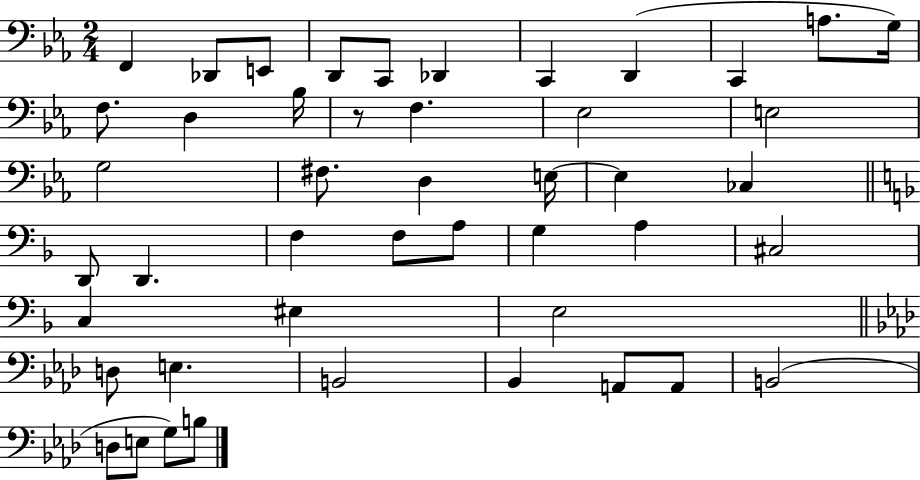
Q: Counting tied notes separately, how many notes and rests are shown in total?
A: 46